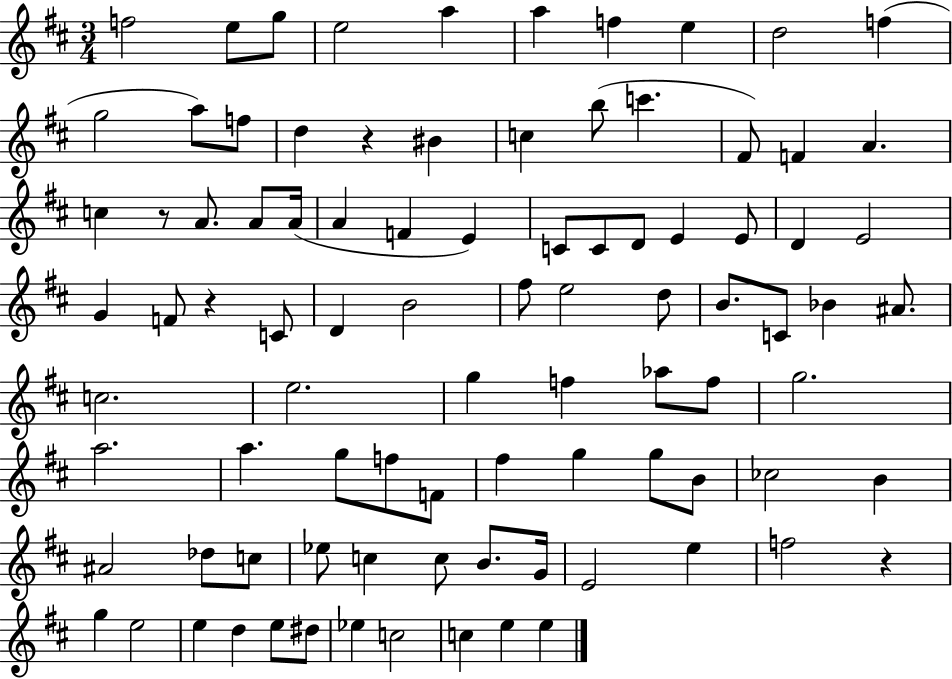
{
  \clef treble
  \numericTimeSignature
  \time 3/4
  \key d \major
  f''2 e''8 g''8 | e''2 a''4 | a''4 f''4 e''4 | d''2 f''4( | \break g''2 a''8) f''8 | d''4 r4 bis'4 | c''4 b''8( c'''4. | fis'8) f'4 a'4. | \break c''4 r8 a'8. a'8 a'16( | a'4 f'4 e'4) | c'8 c'8 d'8 e'4 e'8 | d'4 e'2 | \break g'4 f'8 r4 c'8 | d'4 b'2 | fis''8 e''2 d''8 | b'8. c'8 bes'4 ais'8. | \break c''2. | e''2. | g''4 f''4 aes''8 f''8 | g''2. | \break a''2. | a''4. g''8 f''8 f'8 | fis''4 g''4 g''8 b'8 | ces''2 b'4 | \break ais'2 des''8 c''8 | ees''8 c''4 c''8 b'8. g'16 | e'2 e''4 | f''2 r4 | \break g''4 e''2 | e''4 d''4 e''8 dis''8 | ees''4 c''2 | c''4 e''4 e''4 | \break \bar "|."
}